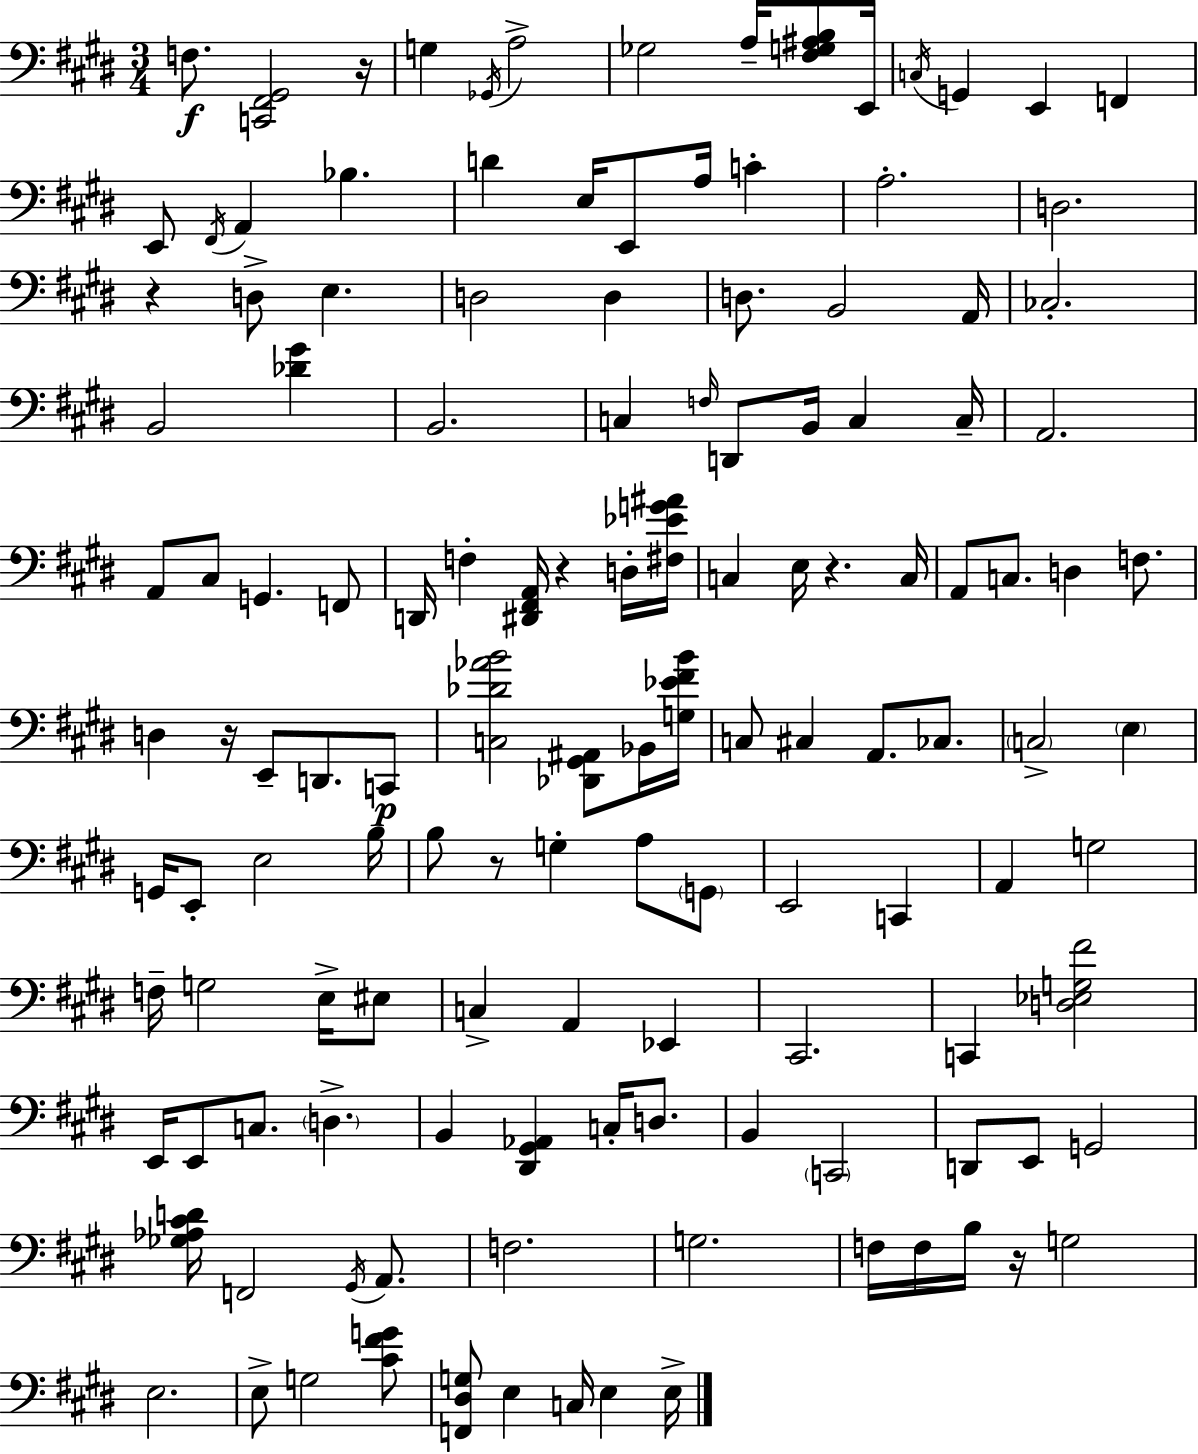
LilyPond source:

{
  \clef bass
  \numericTimeSignature
  \time 3/4
  \key e \major
  f8.\f <c, fis, gis,>2 r16 | g4 \acciaccatura { ges,16 } a2-> | ges2 a16-- <fis g ais b>8 e,16 | \acciaccatura { c16 } g,4 e,4 f,4 | \break e,8 \acciaccatura { fis,16 } a,4 bes4. | d'4 e16 e,8 a16 c'4-. | a2.-. | d2. | \break r4 d8-> e4. | d2 d4 | d8. b,2 a,16 | ces2.-. | \break b,2 <des' gis'>4 | b,2. | c4 \grace { f16 } d,8 b,16 c4 c16-- | a,2. | \break a,8 cis8 g,4. f,8 | d,16 f4-. <dis, fis, a,>16 r4 d16-. <fis ees' g' ais'>16 | c4 e16 r4. c16 | a,8 c8. d4 f8. | \break d4 r16 e,8-- d,8. c,8\p | <c des' aes' b'>2 <des, gis, ais,>8 bes,16 <g ees' fis' b'>16 | c8 cis4 a,8. ces8. | \parenthesize c2-> \parenthesize e4 | \break g,16 e,8-. e2 b16 | b8 r8 g4-. a8 \parenthesize g,8 | e,2 c,4 | a,4 g2 | \break f16-- g2 e16-> eis8 | c4-> a,4 ees,4 | cis,2. | c,4 <d ees g fis'>2 | \break e,16 e,8 c8. \parenthesize d4.-> | b,4 <dis, gis, aes,>4 c16-. d8. | b,4 \parenthesize c,2 | d,8 e,8 g,2 | \break <ges aes cis' d'>16 f,2 \acciaccatura { gis,16 } a,8. | f2. | g2. | f16 f16 b16 r16 g2 | \break e2. | e8-> g2 <cis' fis' g'>8 | <f, dis g>8 e4 c16 e4 e16-> | \bar "|."
}